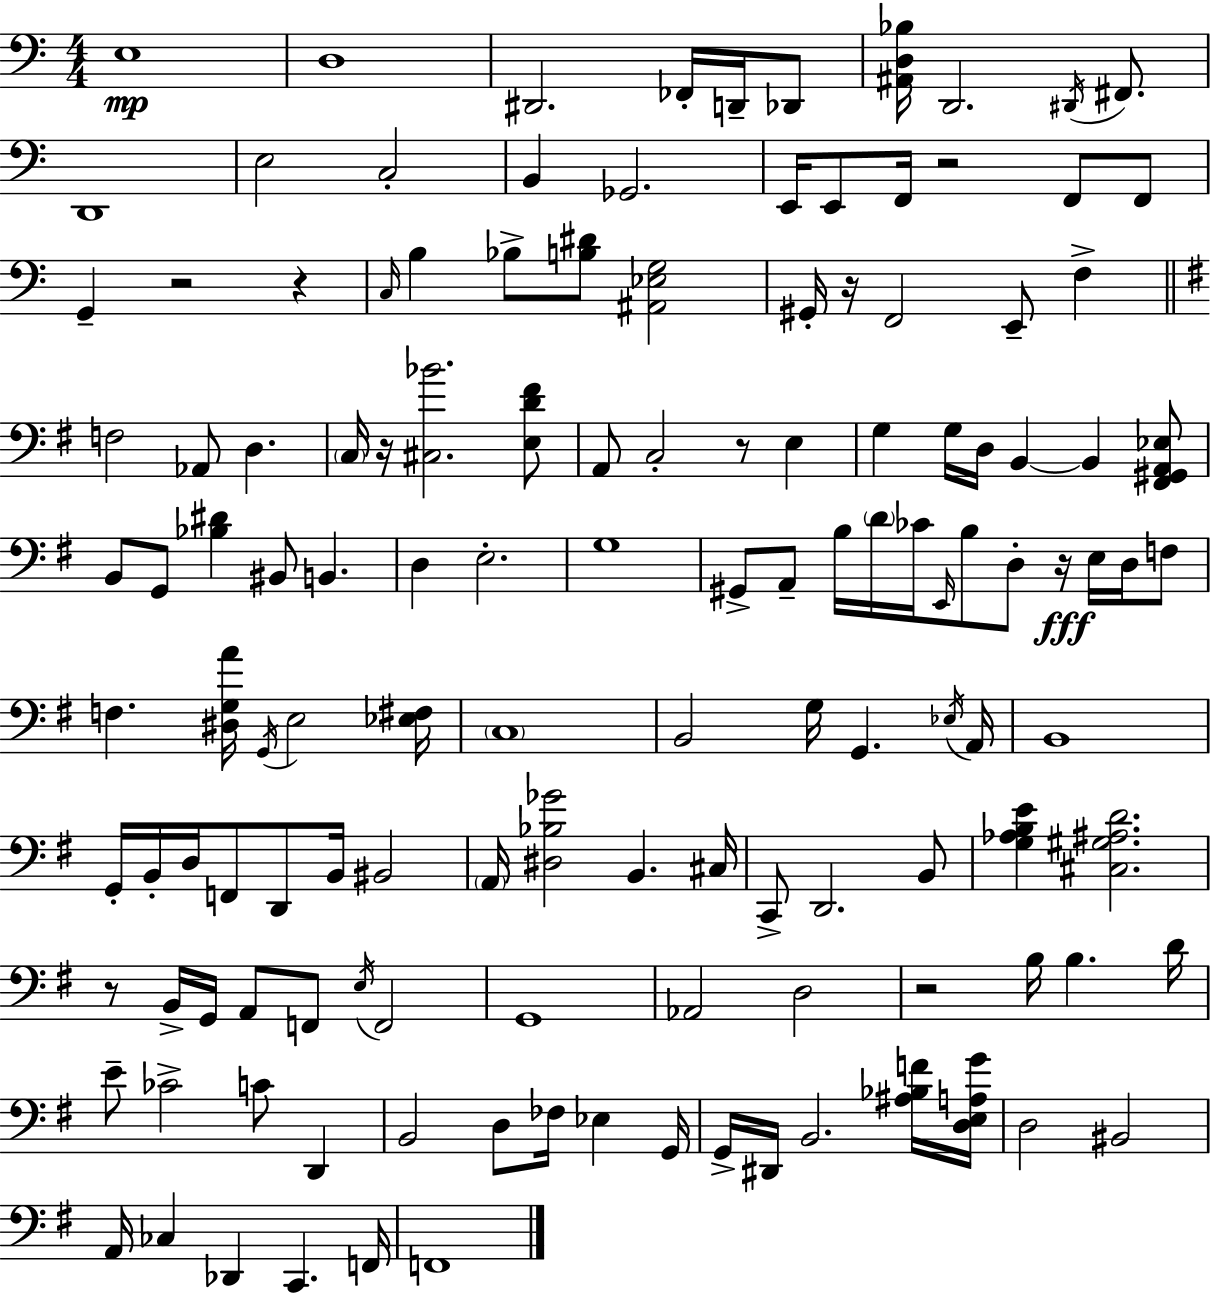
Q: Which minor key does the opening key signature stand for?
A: A minor